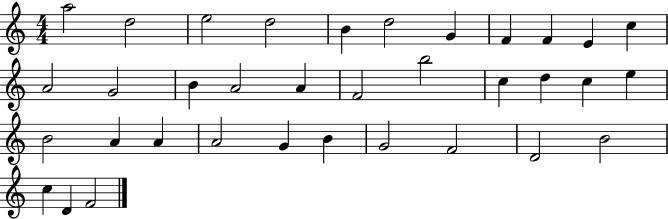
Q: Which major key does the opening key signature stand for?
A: C major